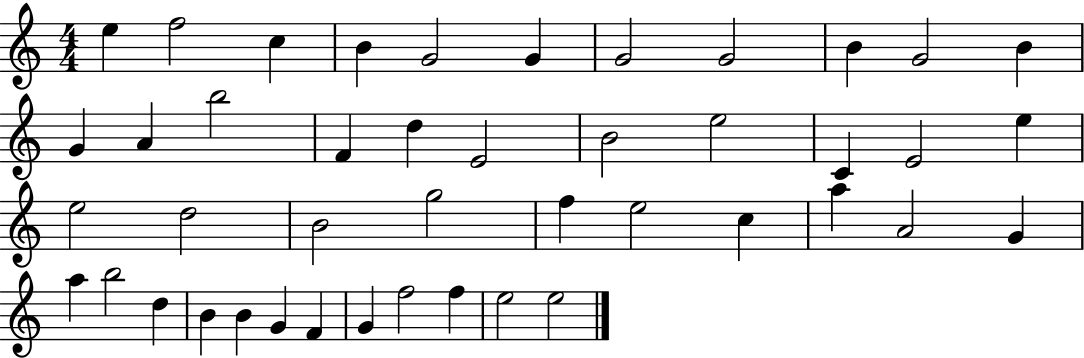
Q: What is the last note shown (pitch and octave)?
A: E5